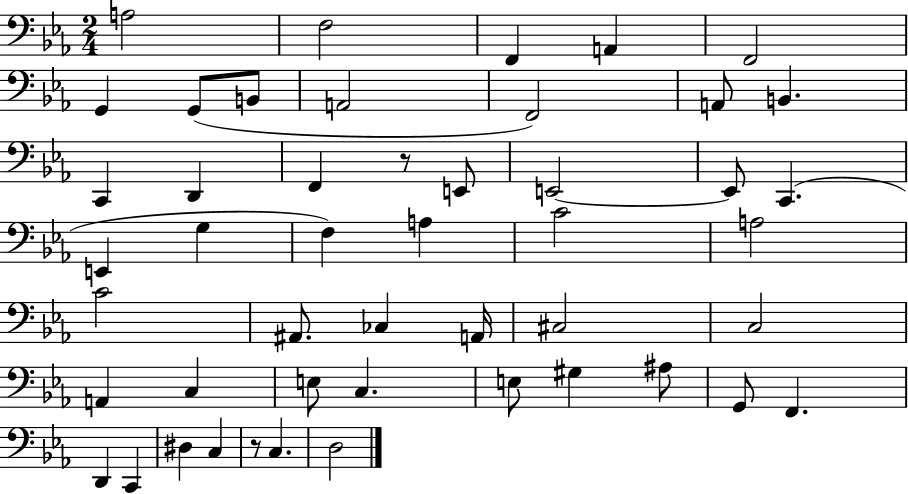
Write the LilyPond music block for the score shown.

{
  \clef bass
  \numericTimeSignature
  \time 2/4
  \key ees \major
  a2 | f2 | f,4 a,4 | f,2 | \break g,4 g,8( b,8 | a,2 | f,2) | a,8 b,4. | \break c,4 d,4 | f,4 r8 e,8 | e,2~ | e,8 c,4.( | \break e,4 g4 | f4) a4 | c'2 | a2 | \break c'2 | ais,8. ces4 a,16 | cis2 | c2 | \break a,4 c4 | e8 c4. | e8 gis4 ais8 | g,8 f,4. | \break d,4 c,4 | dis4 c4 | r8 c4. | d2 | \break \bar "|."
}